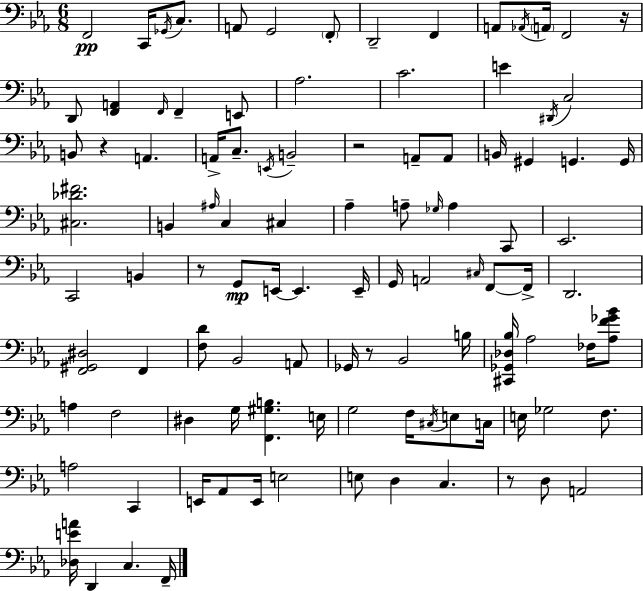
X:1
T:
M:6/8
L:1/8
K:Cm clef=bass
!pp!F,,4 C,,/2 {/_G,,/2} C,3/2 | =A,, G,,4 .F,, | !tenuto!D,,4 F,,2 | =A,, {/_A,,/2} =A,,/2 F,,4 z/2 |
D,, [F,,=A,,]2 {F,,/2} !tenuto!F,,2 =E,, | A,6 | C6 | =E2 {/^D,,/2} C,4 |
=B,, z2 =A,,3 | !accent!=A,,/2 !tenuto!C,3/2 {/=E,,/2} !tenuto!=B,,4 | z4 !tenuto!=A,, =A,, | =B,,/2 ^G,,2 =G,,3 =G,,/2 |
[^C,_D^F]6 | =B,,2 {^A,/2} C,2 ^C,2 | !tenuto!A,2 !tenuto!=A, {_G,/2} =A,2 C,, | E,,6 |
C,,4 =B,,2 | z !mp!G,, =E,,/2- =E,,3 !tenuto!=E,,/2 | G,,/2 =A,,4 {^C,/2} F,,- !accent!F,,/2 | D,,6 |
[F,,^G,,^D,]4 F,,2 | [F,D] B,,4 =A,, | _G,,/2 z B,,4 =B,/2 | [^C,,_G,,_D,B,]/2 A,4 _F,/2 [A,=F_GB] |
=A,2 F,4 | ^D,2 G,/2 [F,,^G,=B,]3 =E,/2 | G,4 F,/2 {/^C,/2} =E, =C,/2 | =E,/2 _G,4 F,3/2 |
=A,4 C,,2 | =E,,/2 A,, =E,,/2 =E,4 | =E, D,2 C,3 | z D, =A,,4 |
[_D,=E=A]/2 =D,,2 C,3 !tenuto!F,,/2 |]